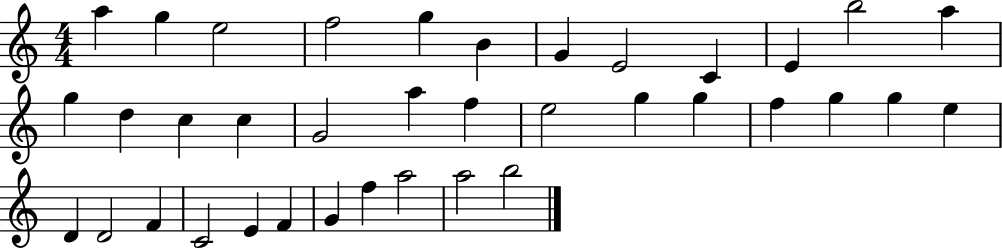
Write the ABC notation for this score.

X:1
T:
M:4/4
L:1/8
K:C
a2 g2 e4 | f4 g2 B2 | G2 E4 C2 | E2 b4 a2 |
g2 d2 c2 c2 | G4 a2 f2 | e4 g2 g2 | f2 g2 g2 e2 |
D2 D4 F2 | C4 E2 F2 | G2 f2 a4 | a4 b4 |]